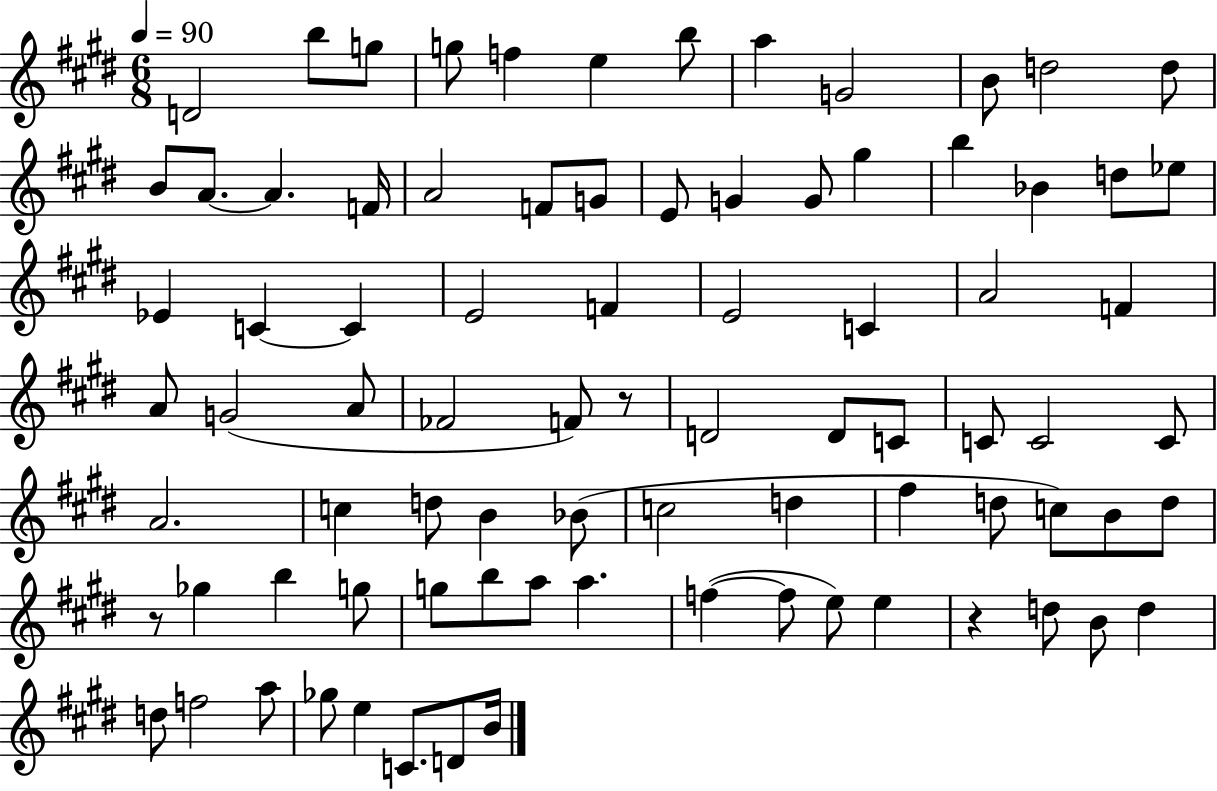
X:1
T:
M:6/8
L:1/8
Q:1/4=90
K:E
=D4 b =g | =g =f2 e2 b | a2 =G4 | B =d4 =d |
B A3/2- A3 =F/2 | A4 =F =G | E =G2 =G ^g2 | b2 _B2 =d _e |
_E2 =C2- =C2 | E4 =F2 | E4 =C2 | A4 =F2 |
A (=G4 A | _F4 =F) z | =D4 =D =C | =C =C4 =C |
A6 | =c2 =d B2 (_B | =c4 =d2 | f2 =d =c) B =d |
z _g2 b2 =g | =g b a a3 | (=f2- =f e) e2 | z2 =d B =d2 |
=d =f4 a | _g e2 =C3/2 =D B/2 |]